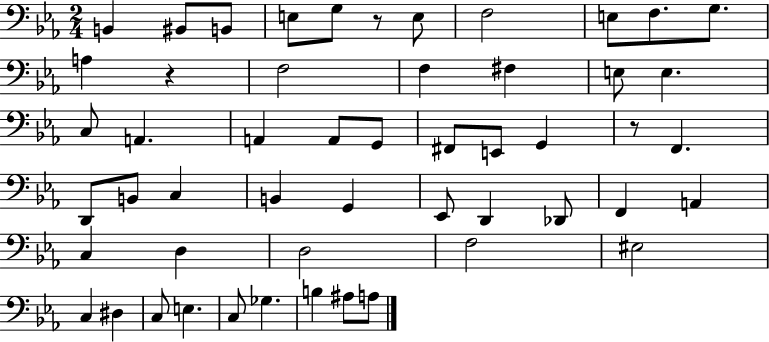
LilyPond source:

{
  \clef bass
  \numericTimeSignature
  \time 2/4
  \key ees \major
  b,4 bis,8 b,8 | e8 g8 r8 e8 | f2 | e8 f8. g8. | \break a4 r4 | f2 | f4 fis4 | e8 e4. | \break c8 a,4. | a,4 a,8 g,8 | fis,8 e,8 g,4 | r8 f,4. | \break d,8 b,8 c4 | b,4 g,4 | ees,8 d,4 des,8 | f,4 a,4 | \break c4 d4 | d2 | f2 | eis2 | \break c4 dis4 | c8 e4. | c8 ges4. | b4 ais8 a8 | \break \bar "|."
}